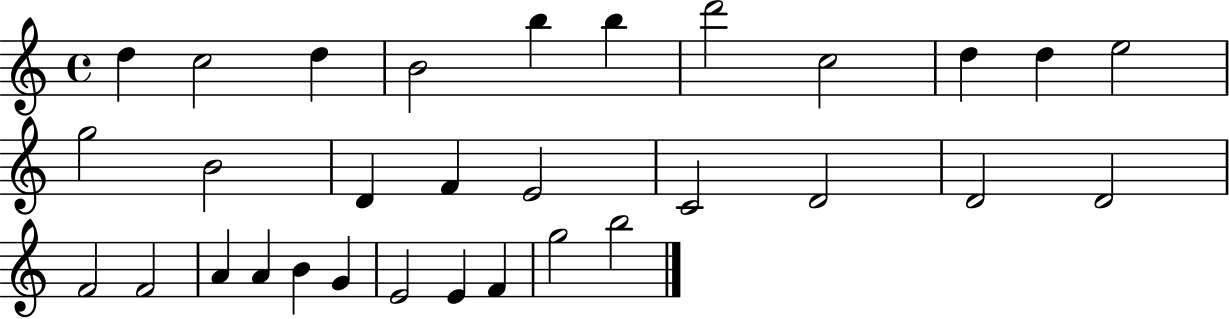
D5/q C5/h D5/q B4/h B5/q B5/q D6/h C5/h D5/q D5/q E5/h G5/h B4/h D4/q F4/q E4/h C4/h D4/h D4/h D4/h F4/h F4/h A4/q A4/q B4/q G4/q E4/h E4/q F4/q G5/h B5/h